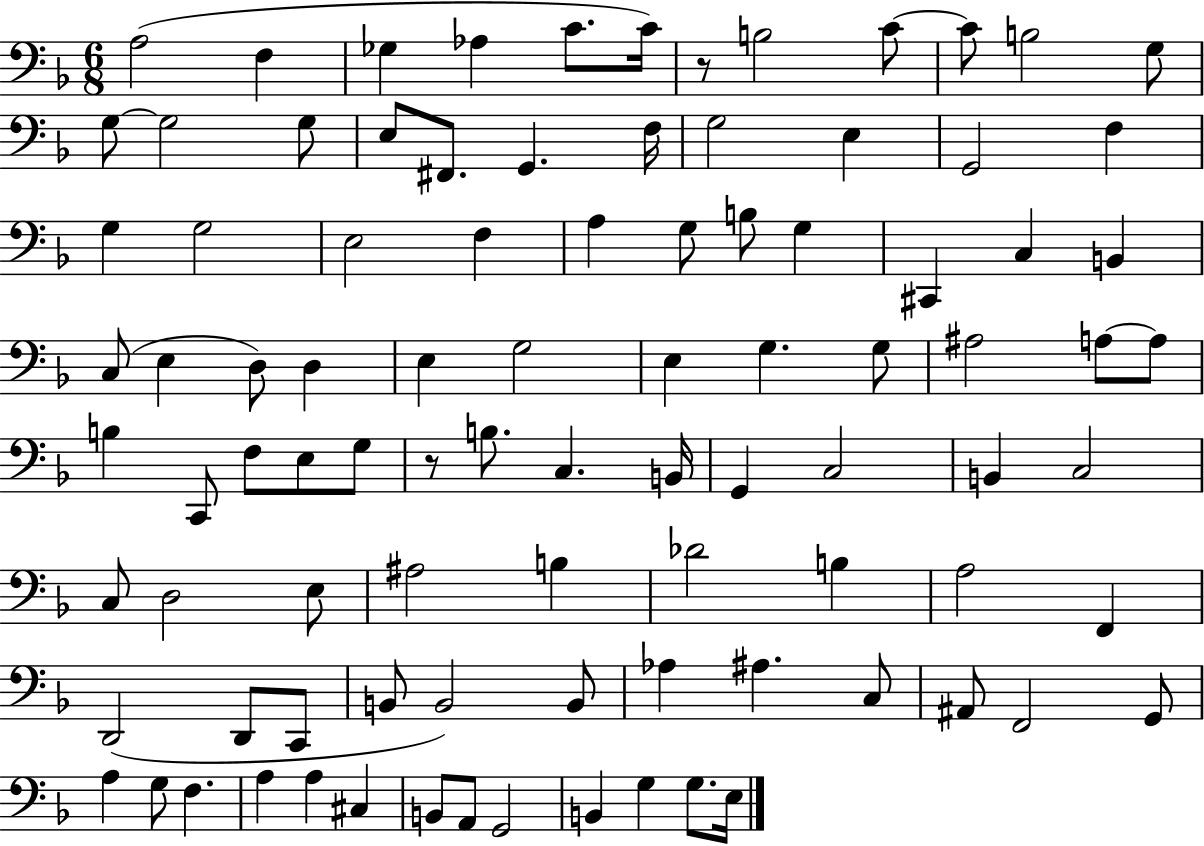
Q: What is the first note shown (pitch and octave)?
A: A3